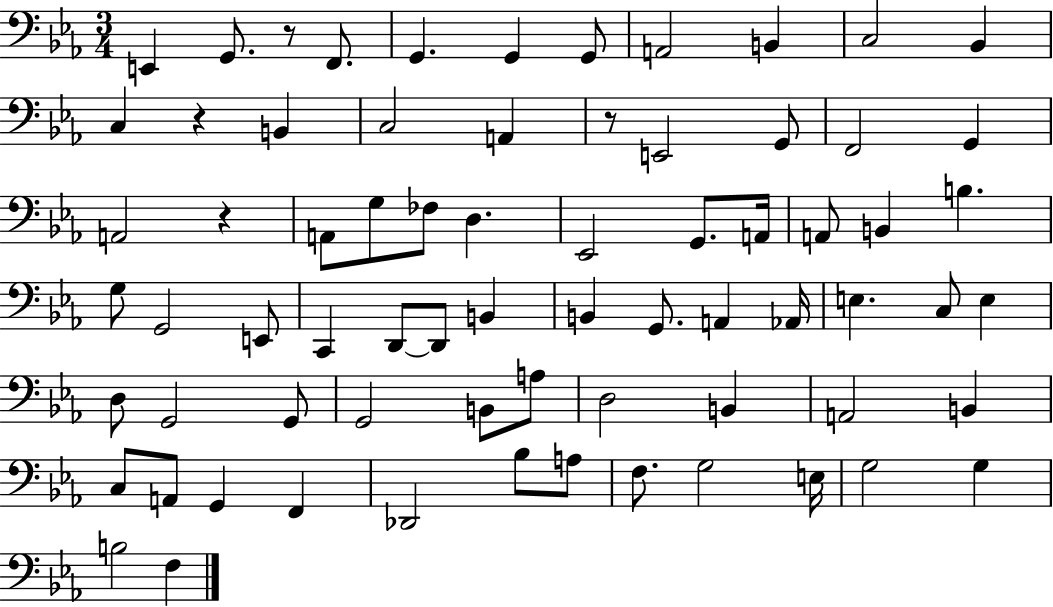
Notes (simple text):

E2/q G2/e. R/e F2/e. G2/q. G2/q G2/e A2/h B2/q C3/h Bb2/q C3/q R/q B2/q C3/h A2/q R/e E2/h G2/e F2/h G2/q A2/h R/q A2/e G3/e Fb3/e D3/q. Eb2/h G2/e. A2/s A2/e B2/q B3/q. G3/e G2/h E2/e C2/q D2/e D2/e B2/q B2/q G2/e. A2/q Ab2/s E3/q. C3/e E3/q D3/e G2/h G2/e G2/h B2/e A3/e D3/h B2/q A2/h B2/q C3/e A2/e G2/q F2/q Db2/h Bb3/e A3/e F3/e. G3/h E3/s G3/h G3/q B3/h F3/q